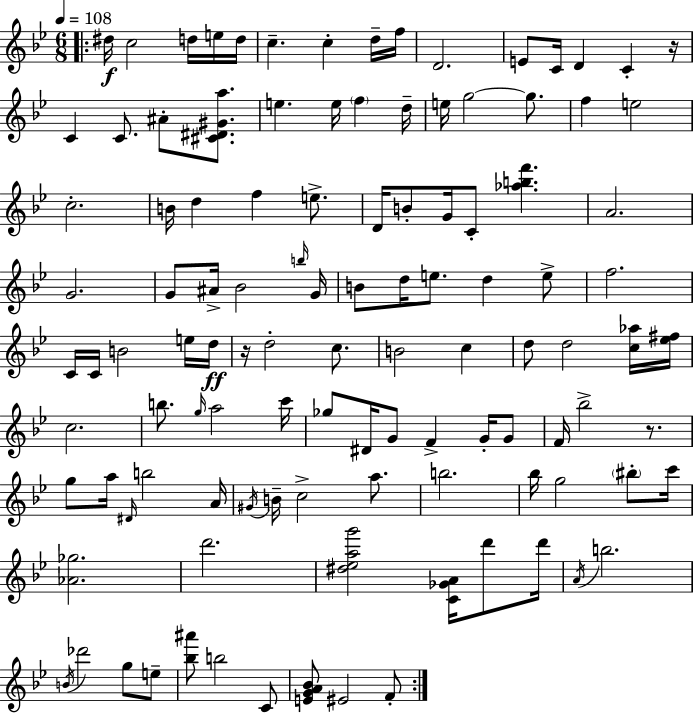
D#5/s C5/h D5/s E5/s D5/s C5/q. C5/q D5/s F5/s D4/h. E4/e C4/s D4/q C4/q R/s C4/q C4/e. A#4/e [C#4,D#4,G#4,A5]/e. E5/q. E5/s F5/q D5/s E5/s G5/h G5/e. F5/q E5/h C5/h. B4/s D5/q F5/q E5/e. D4/s B4/e G4/s C4/e [Ab5,B5,F6]/q. A4/h. G4/h. G4/e A#4/s Bb4/h {B5/s} G4/s B4/e D5/s E5/e. D5/q E5/e F5/h. C4/s C4/s B4/h E5/s D5/s R/s D5/h C5/e. B4/h C5/q D5/e D5/h [C5,Ab5]/s [Eb5,F#5]/s C5/h. B5/e. {G5/s} A5/h C6/s Gb5/e D#4/s G4/e F4/q G4/s G4/e F4/s Bb5/h R/e. G5/e A5/s {D#4/s} B5/h A4/s {G#4/s} B4/s C5/h A5/e. B5/h. Bb5/s G5/h B#5/e C6/s [Ab4,Gb5]/h. D6/h. [D#5,Eb5,A5,G6]/h [C4,Gb4,A4]/s D6/e D6/s {A4/s} B5/h. {B4/s} Db6/h G5/e E5/e [Bb5,A#6]/e B5/h C4/e [E4,G4,A4,Bb4]/e E#4/h F4/e